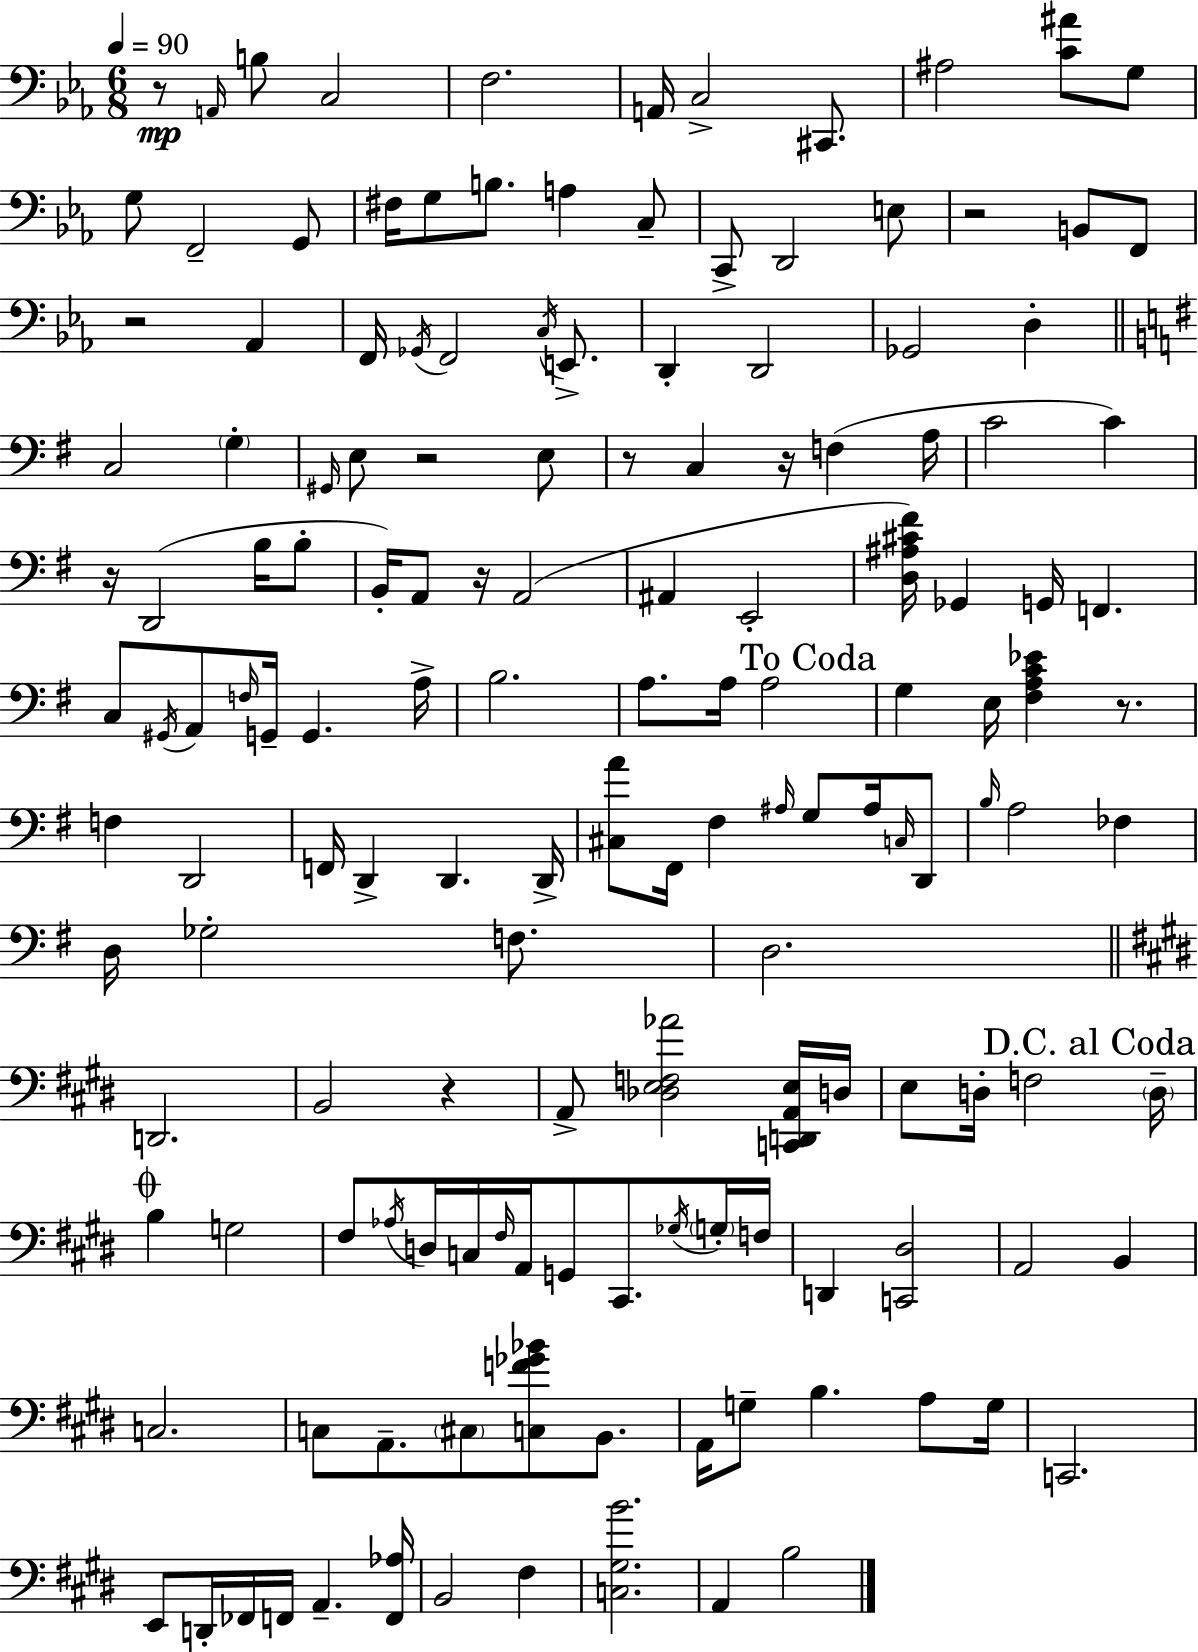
{
  \clef bass
  \numericTimeSignature
  \time 6/8
  \key ees \major
  \tempo 4 = 90
  r8\mp \grace { a,16 } b8 c2 | f2. | a,16 c2-> cis,8. | ais2 <c' ais'>8 g8 | \break g8 f,2-- g,8 | fis16 g8 b8. a4 c8-- | c,8-> d,2 e8 | r2 b,8 f,8 | \break r2 aes,4 | f,16 \acciaccatura { ges,16 } f,2 \acciaccatura { c16 } e,8.-> | d,4-. d,2 | ges,2 d4-. | \break \bar "||" \break \key g \major c2 \parenthesize g4-. | \grace { gis,16 } e8 r2 e8 | r8 c4 r16 f4( a16 | c'2 c'4) | \break r16 d,2( b16 b8-. | b,16-.) a,8 r16 a,2( | ais,4 e,2-. | <d ais cis' fis'>16) ges,4 g,16 f,4. | \break c8 \acciaccatura { gis,16 } a,8 \grace { f16 } g,16-- g,4. a16-> | b2. | a8. a16 a2 | \once \override Score.RehearsalMark.break-visibility = #begin-of-line-invisible \once \override Score.RehearsalMark.self-alignment-X = #RIGHT \mark "To Coda" g4 e16 <fis a c' ees'>4 r8. | \break f4 d,2 | f,16 d,4-> d,4. d,16-> | <cis a'>8 fis,16 fis4 \grace { ais16 } g8 ais16 \grace { c16 } d,8 | \grace { b16 } a2 fes4 | \break d16 ges2-. f8. | d2. | \bar "||" \break \key e \major d,2. | b,2 r4 | a,8-> <des e f aes'>2 <c, d, a, e>16 d16 | e8 d16-. f2 \parenthesize d16-- | \break \once \override Score.RehearsalMark.break-visibility = #begin-of-line-invisible \once \override Score.RehearsalMark.self-alignment-X = #RIGHT \mark "D.C. al Coda" <>^\markup { \musicglyph "scripts.coda" } b4 g2 | fis8 \acciaccatura { aes16 } d16 c16 \grace { fis16 } a,16 g,8 cis,8. \acciaccatura { ges16 } \parenthesize g16-. f16 | d,4 <c, dis>2 | a,2 b,4 | \break c2. | c8 a,8.-- \parenthesize cis8 <c f' ges' bes'>8 b,8. | a,16 g8-- b4. a8 g16 | c,2. | \break e,8 d,16-. fes,16 f,16 a,4.-- <f, aes>16 | b,2 fis4 | <c gis b'>2. | a,4 b2 | \break \bar "|."
}